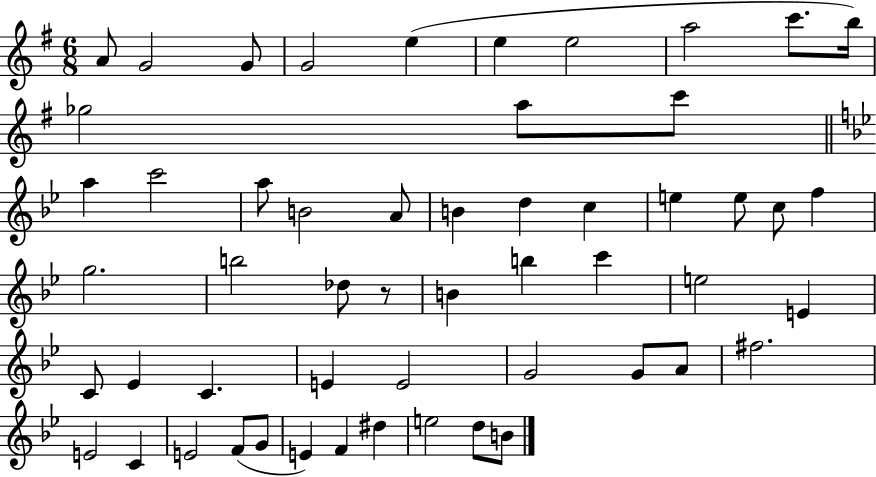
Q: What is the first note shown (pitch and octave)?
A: A4